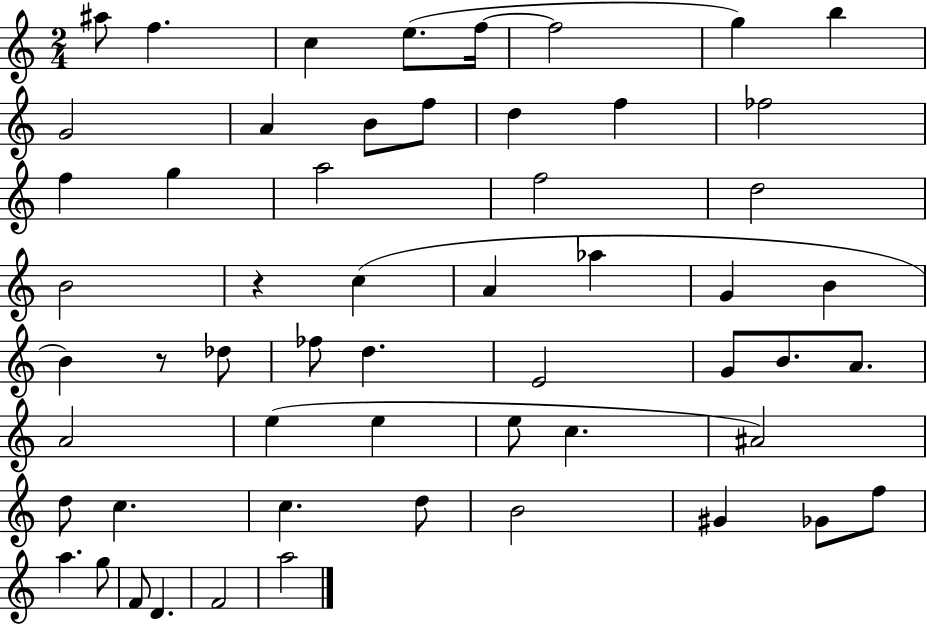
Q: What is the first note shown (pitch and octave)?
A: A#5